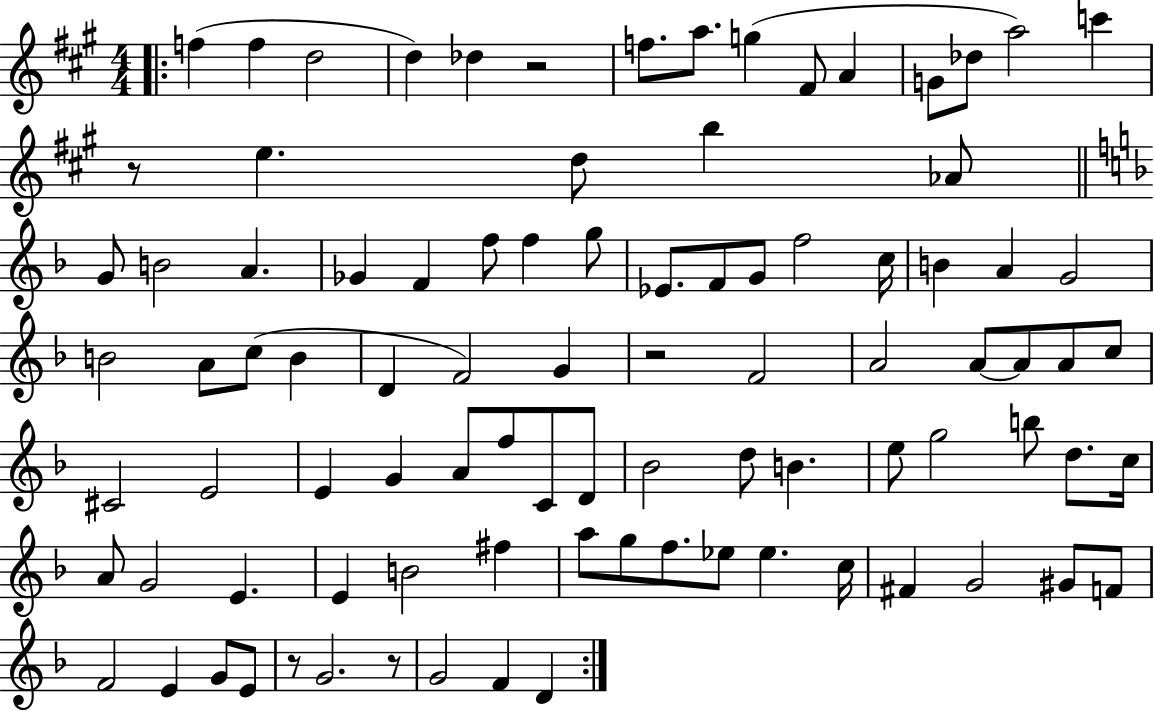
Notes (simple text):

F5/q F5/q D5/h D5/q Db5/q R/h F5/e. A5/e. G5/q F#4/e A4/q G4/e Db5/e A5/h C6/q R/e E5/q. D5/e B5/q Ab4/e G4/e B4/h A4/q. Gb4/q F4/q F5/e F5/q G5/e Eb4/e. F4/e G4/e F5/h C5/s B4/q A4/q G4/h B4/h A4/e C5/e B4/q D4/q F4/h G4/q R/h F4/h A4/h A4/e A4/e A4/e C5/e C#4/h E4/h E4/q G4/q A4/e F5/e C4/e D4/e Bb4/h D5/e B4/q. E5/e G5/h B5/e D5/e. C5/s A4/e G4/h E4/q. E4/q B4/h F#5/q A5/e G5/e F5/e. Eb5/e Eb5/q. C5/s F#4/q G4/h G#4/e F4/e F4/h E4/q G4/e E4/e R/e G4/h. R/e G4/h F4/q D4/q